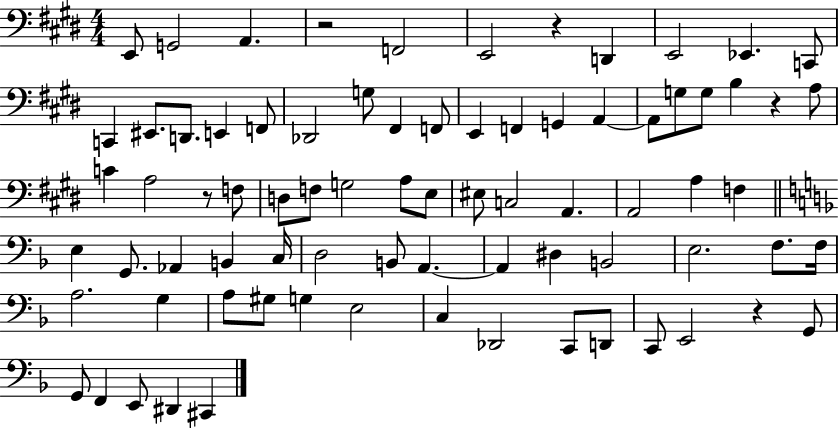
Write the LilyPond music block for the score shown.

{
  \clef bass
  \numericTimeSignature
  \time 4/4
  \key e \major
  e,8 g,2 a,4. | r2 f,2 | e,2 r4 d,4 | e,2 ees,4. c,8 | \break c,4 eis,8. d,8. e,4 f,8 | des,2 g8 fis,4 f,8 | e,4 f,4 g,4 a,4~ | a,8 g8 g8 b4 r4 a8 | \break c'4 a2 r8 f8 | d8 f8 g2 a8 e8 | eis8 c2 a,4. | a,2 a4 f4 | \break \bar "||" \break \key f \major e4 g,8. aes,4 b,4 c16 | d2 b,8 a,4.~ | a,4 dis4 b,2 | e2. f8. f16 | \break a2. g4 | a8 gis8 g4 e2 | c4 des,2 c,8 d,8 | c,8 e,2 r4 g,8 | \break g,8 f,4 e,8 dis,4 cis,4 | \bar "|."
}